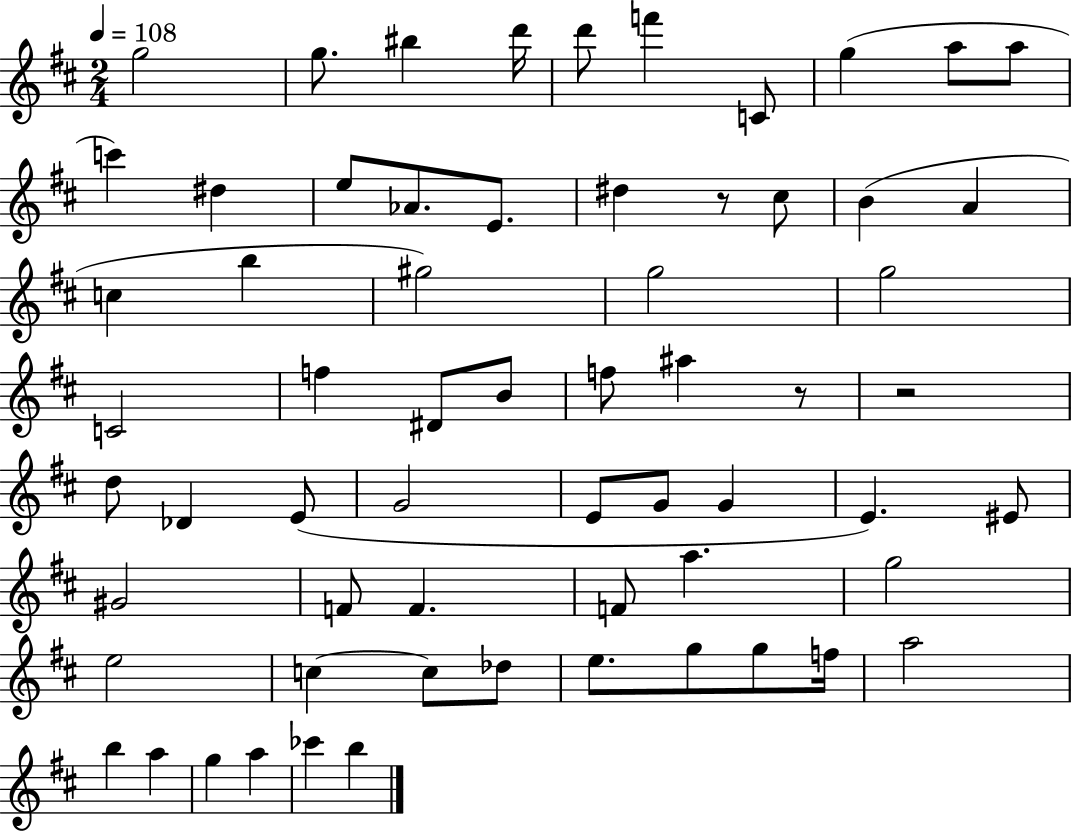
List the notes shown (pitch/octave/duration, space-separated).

G5/h G5/e. B#5/q D6/s D6/e F6/q C4/e G5/q A5/e A5/e C6/q D#5/q E5/e Ab4/e. E4/e. D#5/q R/e C#5/e B4/q A4/q C5/q B5/q G#5/h G5/h G5/h C4/h F5/q D#4/e B4/e F5/e A#5/q R/e R/h D5/e Db4/q E4/e G4/h E4/e G4/e G4/q E4/q. E#4/e G#4/h F4/e F4/q. F4/e A5/q. G5/h E5/h C5/q C5/e Db5/e E5/e. G5/e G5/e F5/s A5/h B5/q A5/q G5/q A5/q Cb6/q B5/q